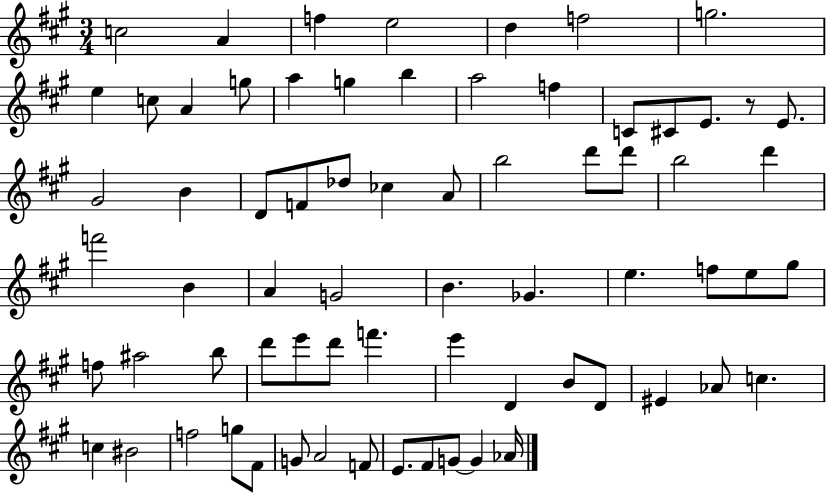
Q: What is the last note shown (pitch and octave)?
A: Ab4